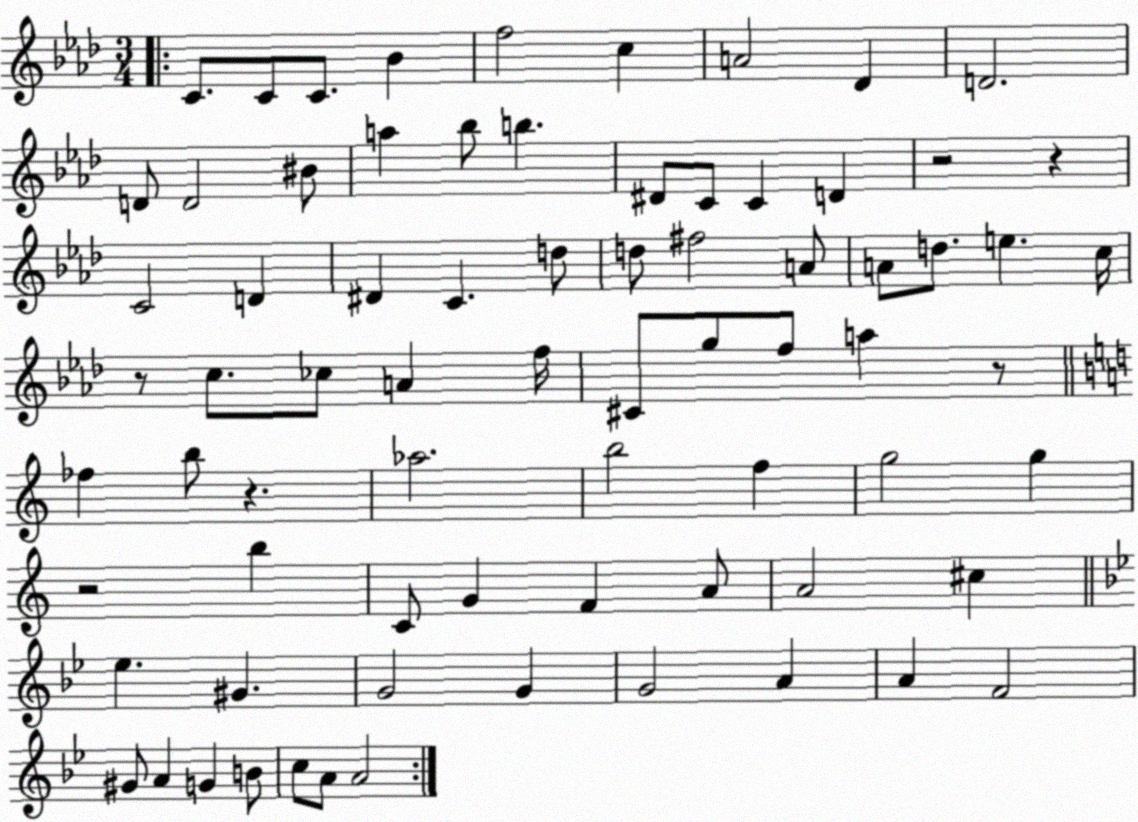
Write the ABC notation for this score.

X:1
T:
M:3/4
L:1/8
K:Ab
|: C3/2 C C3/2 B2 | f4 c2 | =A4 D2 | =D6 |
=D =D4 ^B | =a2 b =b3 | ^D C C2 =D2 | z4 z2 |
C4 =D2 | ^D2 C3 =d | =d ^f4 =A | =A =d3/2 =e3 c/2 |
z c3/2 _c =A2 f/2 | ^C g f =a2 z ||
K:C
_f2 b z3 | _a6 | b4 f2 | g4 g2 |
z4 b2 | C G2 F2 A | A4 ^c2 ||
K:Bb
e3 ^G3 | G4 G2 | G4 A2 | A2 F4 |
^G A2 =G2 =B | c A A4 :|